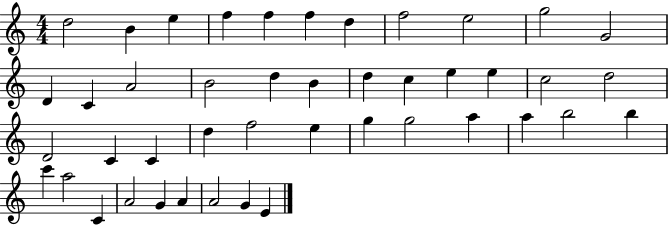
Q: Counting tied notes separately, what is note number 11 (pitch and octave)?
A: G4